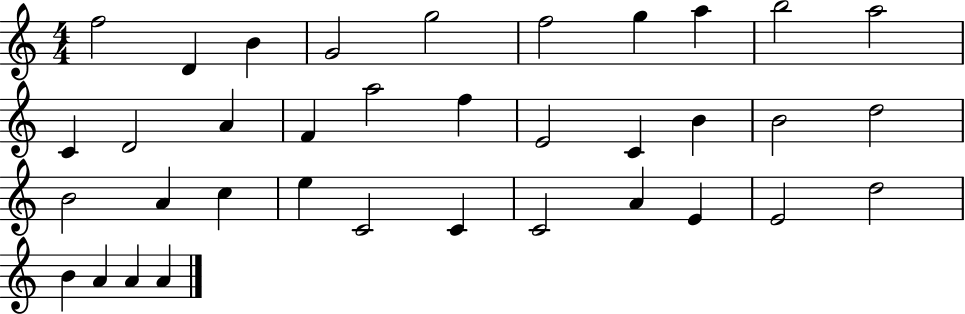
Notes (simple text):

F5/h D4/q B4/q G4/h G5/h F5/h G5/q A5/q B5/h A5/h C4/q D4/h A4/q F4/q A5/h F5/q E4/h C4/q B4/q B4/h D5/h B4/h A4/q C5/q E5/q C4/h C4/q C4/h A4/q E4/q E4/h D5/h B4/q A4/q A4/q A4/q